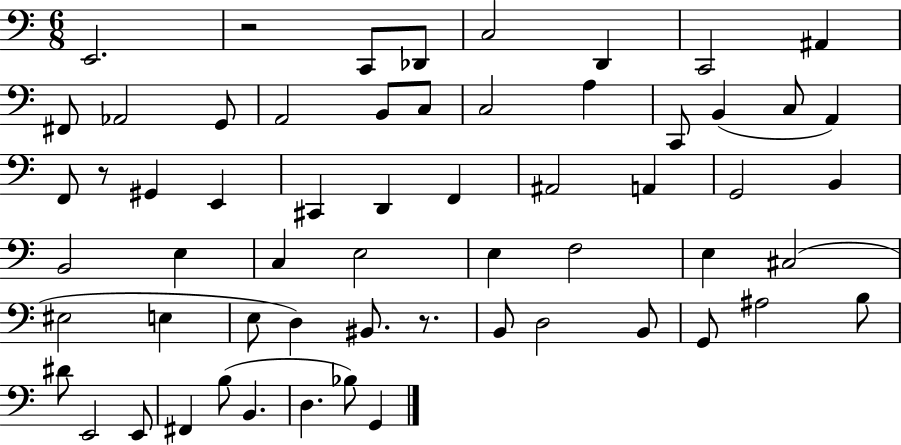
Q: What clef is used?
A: bass